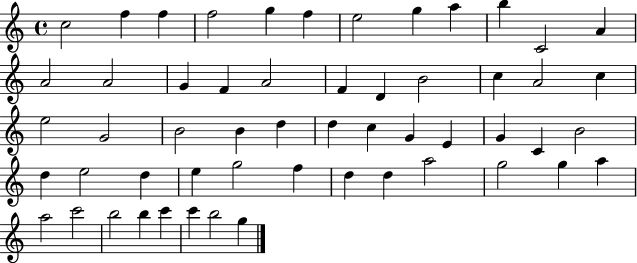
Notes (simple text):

C5/h F5/q F5/q F5/h G5/q F5/q E5/h G5/q A5/q B5/q C4/h A4/q A4/h A4/h G4/q F4/q A4/h F4/q D4/q B4/h C5/q A4/h C5/q E5/h G4/h B4/h B4/q D5/q D5/q C5/q G4/q E4/q G4/q C4/q B4/h D5/q E5/h D5/q E5/q G5/h F5/q D5/q D5/q A5/h G5/h G5/q A5/q A5/h C6/h B5/h B5/q C6/q C6/q B5/h G5/q